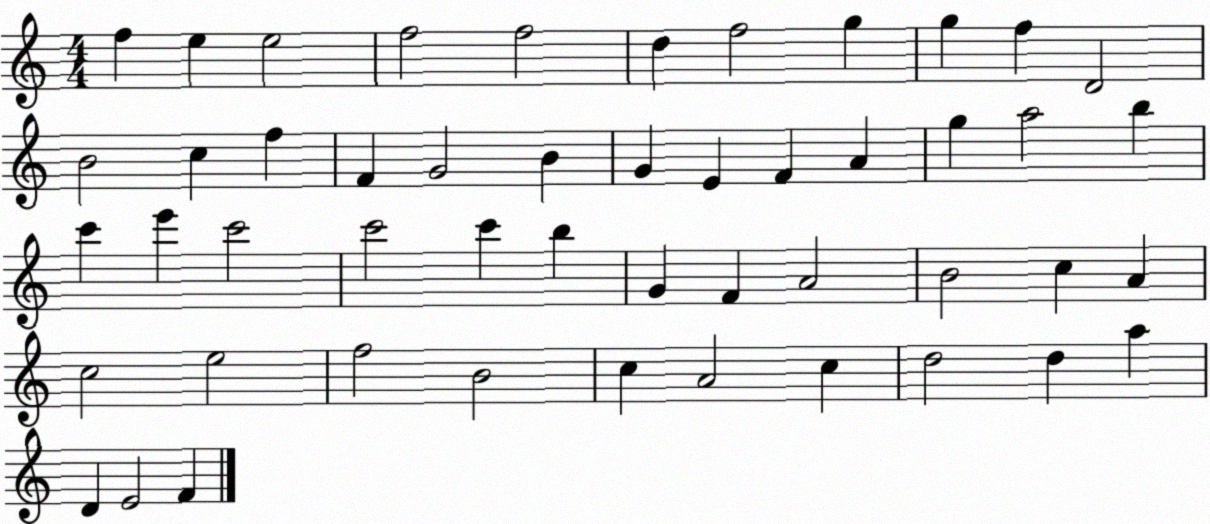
X:1
T:
M:4/4
L:1/8
K:C
f2 e2 e4 | f4 f4 | d2 f4 g2 | g2 f2 D4 |
B4 c2 f2 | F2 G4 B2 | G2 E2 F2 A2 | g2 a4 b2 |
c'2 e'2 c'4 | c'4 c'2 b2 | G2 F2 A4 | B4 c2 A2 |
c4 e4 | f4 B4 | c2 A4 c2 | d4 d2 a2 |
D2 E4 F2 |]